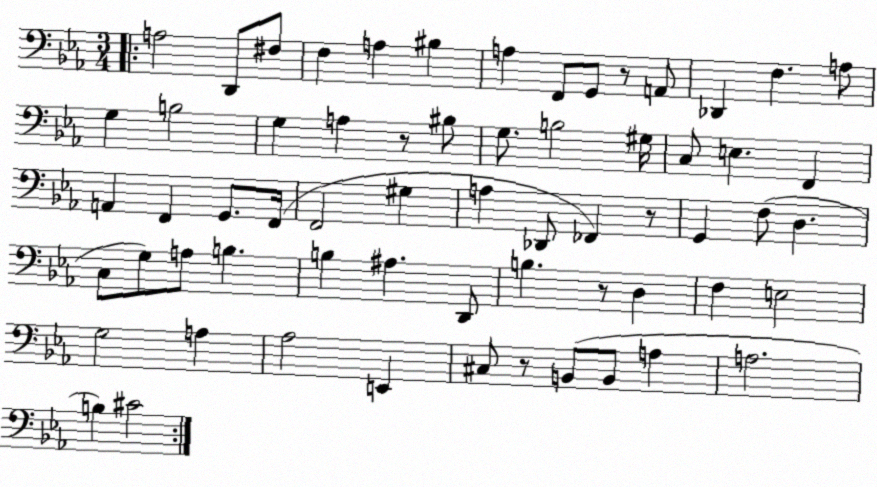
X:1
T:
M:3/4
L:1/8
K:Eb clef=bass
|: =A,4 D,, ^F, | F,2 =A,2 ^B,2 | =A,2 F,, G,, z =A,, | _D,,2 F,3 =A, |
G,2 =B,4 | G,2 =A,2 z ^B, | G,3/2 =B,4 ^G,/2 | C, =E,3 F,,2 |
=A,,2 F,,2 G,,3/2 (F,,/2 | F,,4 ^G,2 | =A,2 _D,, _F,,2) z | G,,2 (F, D,3 |
C, G,) =A, =B,3 | =B,2 ^A,3 D,, | =B,3 z D,2 | F,2 =E,4 |
G,4 =A,2 | A,4 =E,,2 | ^C, z (=B,, =B,, =A,2 | =A,6 |
=B,2) ^C4 :|